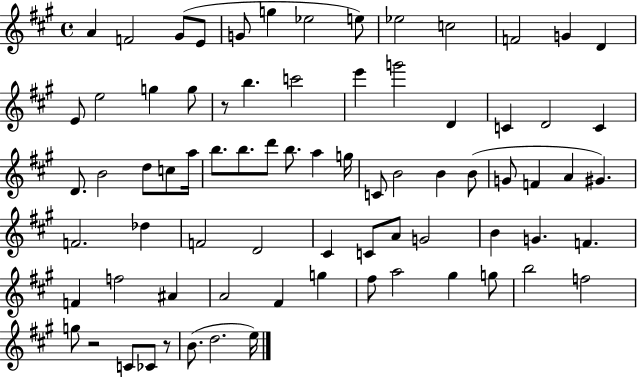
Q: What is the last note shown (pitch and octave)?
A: E5